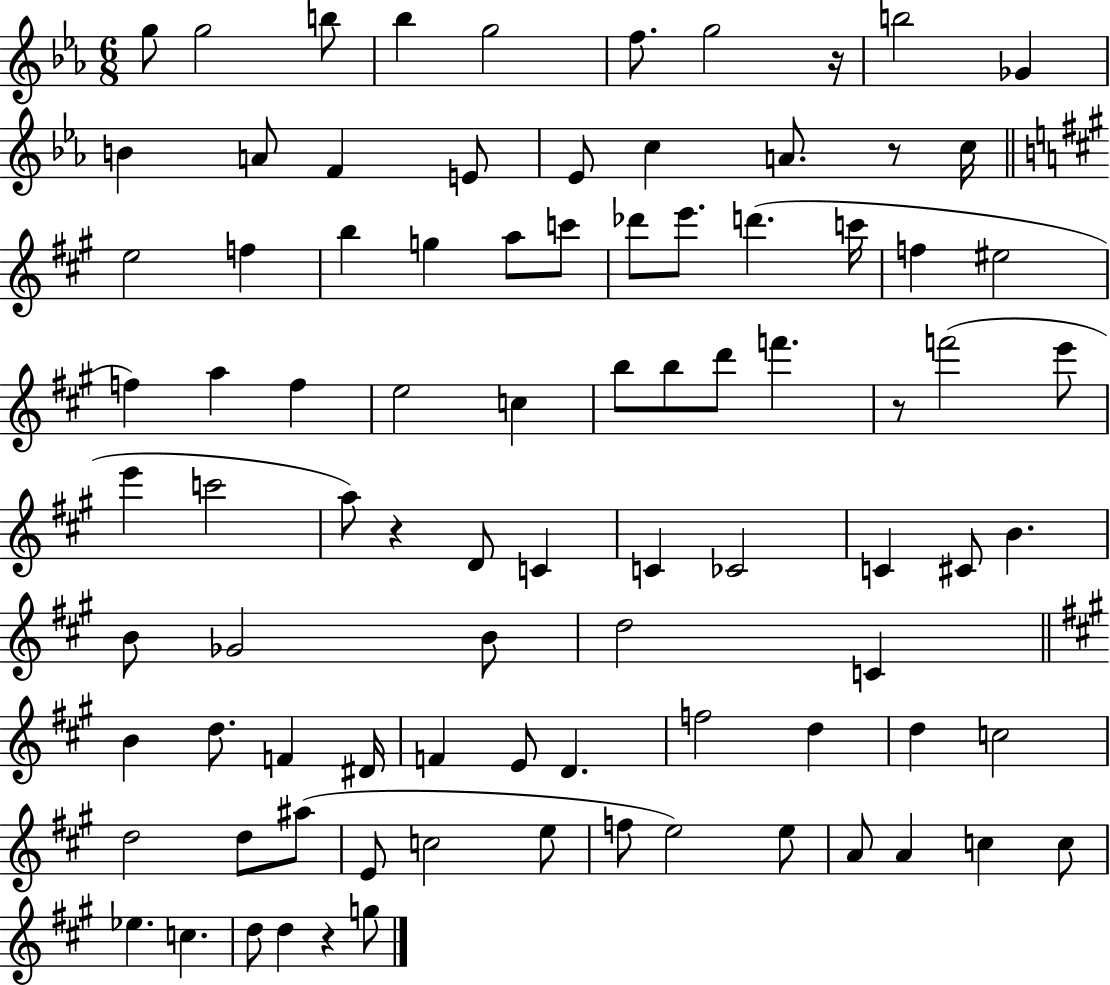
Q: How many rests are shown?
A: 5